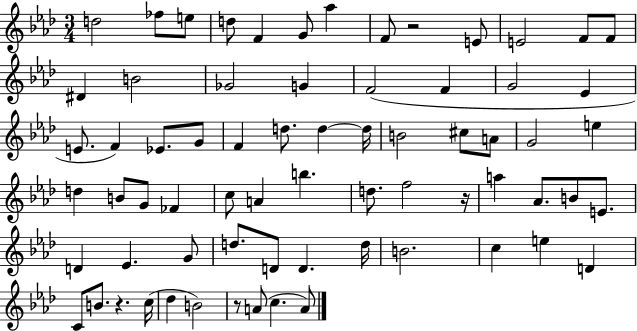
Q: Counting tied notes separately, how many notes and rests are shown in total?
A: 69